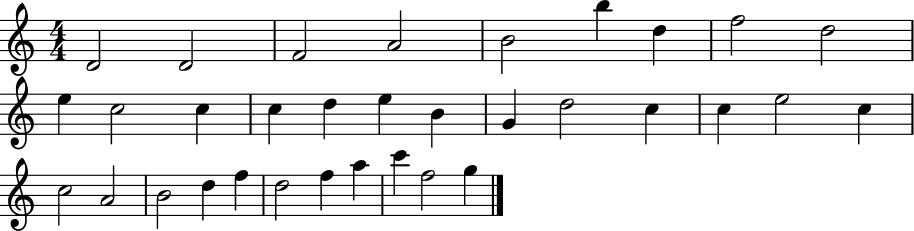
D4/h D4/h F4/h A4/h B4/h B5/q D5/q F5/h D5/h E5/q C5/h C5/q C5/q D5/q E5/q B4/q G4/q D5/h C5/q C5/q E5/h C5/q C5/h A4/h B4/h D5/q F5/q D5/h F5/q A5/q C6/q F5/h G5/q